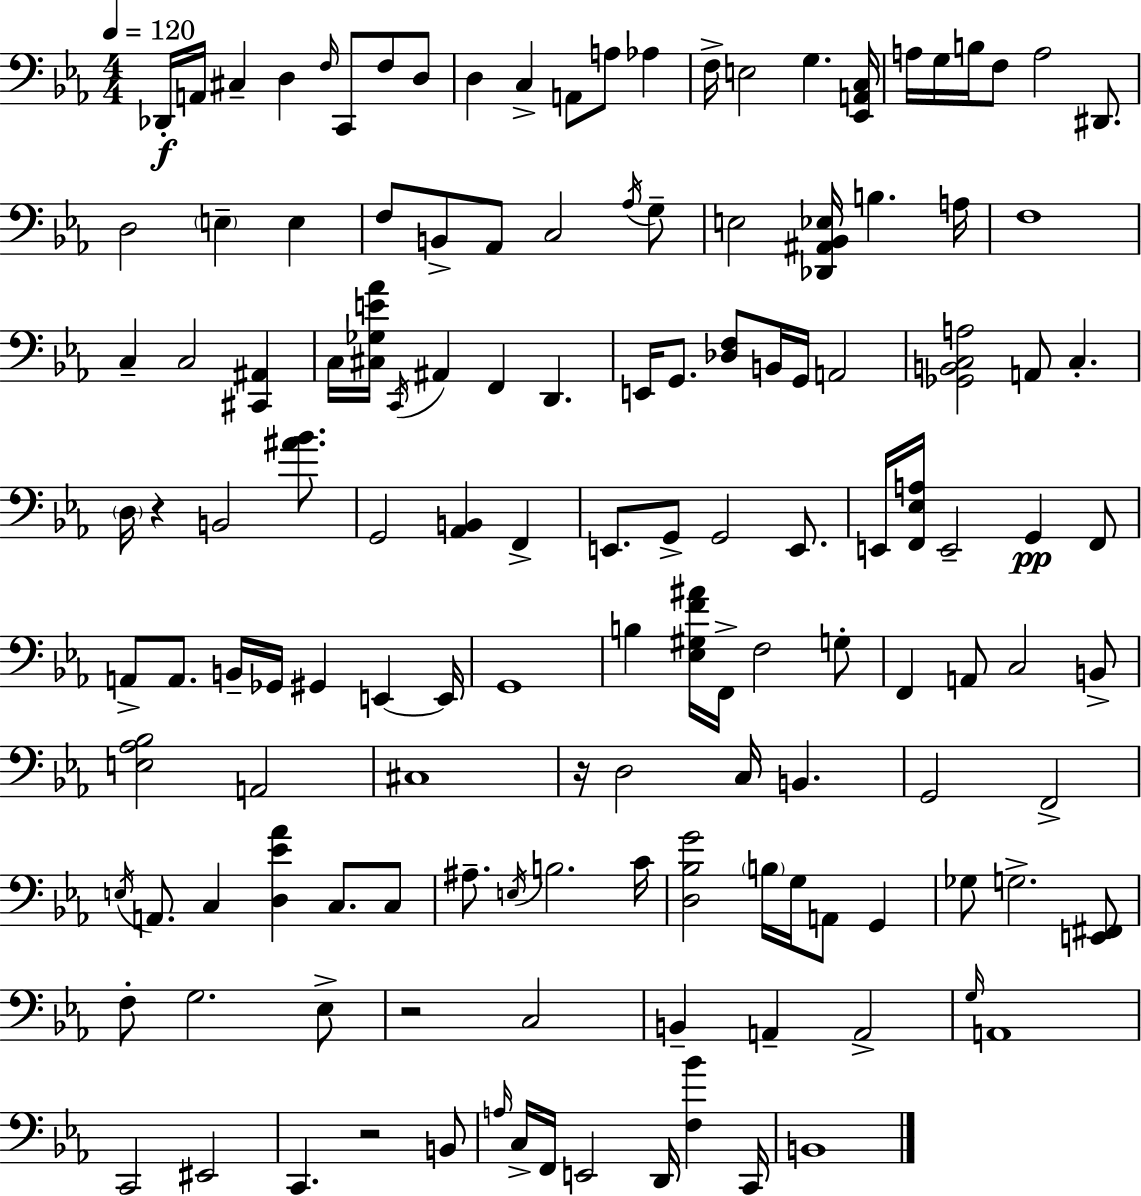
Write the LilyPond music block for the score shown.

{
  \clef bass
  \numericTimeSignature
  \time 4/4
  \key ees \major
  \tempo 4 = 120
  des,16-.\f a,16 cis4-- d4 \grace { f16 } c,8 f8 d8 | d4 c4-> a,8 a8 aes4 | f16-> e2 g4. <ees, a, c>16 | a16 g16 b16 f8 a2 dis,8. | \break d2 \parenthesize e4-- e4 | f8 b,8-> aes,8 c2 \acciaccatura { aes16 } g8-- | e2 <des, ais, bes, ees>16 b4. a16 | f1 | \break c4-- c2 <cis, ais,>4 | c16 <cis ges e' aes'>16 \acciaccatura { c,16 } ais,4 f,4 d,4. | e,16 g,8. <des f>8 b,16 g,16 a,2 | <ges, b, c a>2 a,8 c4.-. | \break \parenthesize d16 r4 b,2 <ais' bes'>8. | g,2 <aes, b,>4 f,4-> | e,8. g,8-> g,2 e,8. | e,16 <f, ees a>16 e,2-- g,4\pp f,8 | \break a,8-> a,8. b,16-- ges,16 gis,4 e,4~ e,16 | g,1 | b4 <ees gis f' ais'>16 f,16-> f2 g8-. | f,4 a,8 c2 b,8-> | \break <e aes bes>2 a,2 | cis1 | r16 d2 c16 b,4. | g,2 f,2-> | \break \acciaccatura { e16 } a,8. c4 <d ees' aes'>4 c8. c8 | ais8.-- \acciaccatura { e16 } b2. c'16 | <d bes g'>2 \parenthesize b16 g16 a,8 g,4 | ges8 g2.-> <e, fis,>8 | \break f8-. g2. ees8-> | r2 c2 | b,4-- a,4-- a,2-> | \grace { g16 } a,1 | \break c,2 eis,2 | c,4. r2 b,8 | \grace { a16 } c16-> f,16 e,2 d,16 <f bes'>4 c,16 | b,1 | \break \bar "|."
}